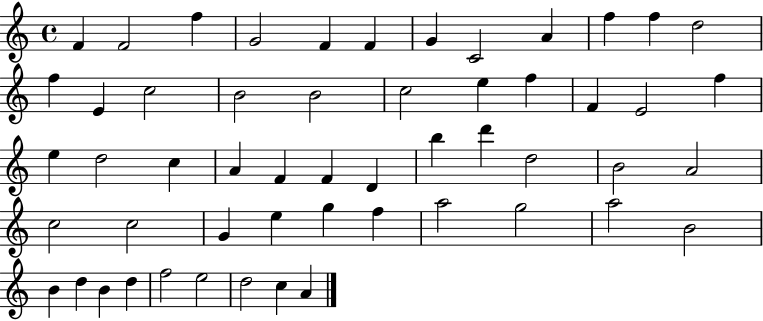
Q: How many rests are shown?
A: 0